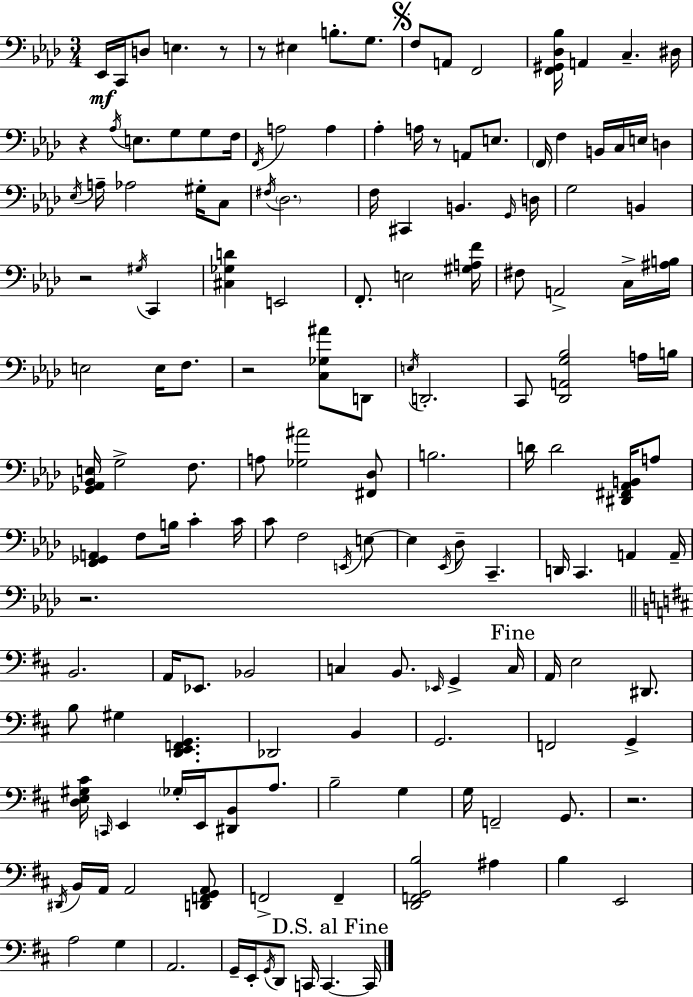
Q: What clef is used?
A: bass